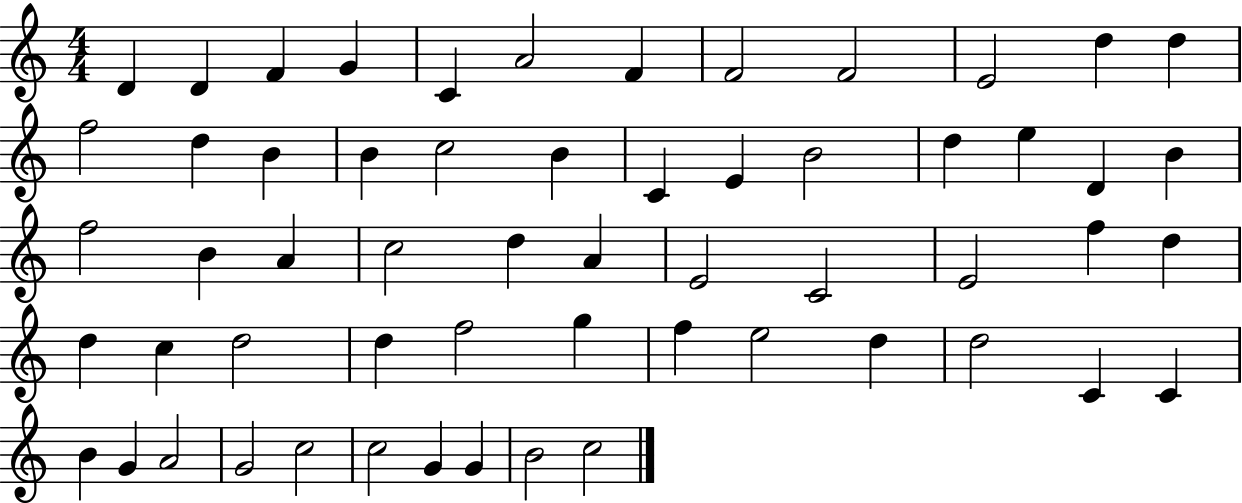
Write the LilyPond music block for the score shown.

{
  \clef treble
  \numericTimeSignature
  \time 4/4
  \key c \major
  d'4 d'4 f'4 g'4 | c'4 a'2 f'4 | f'2 f'2 | e'2 d''4 d''4 | \break f''2 d''4 b'4 | b'4 c''2 b'4 | c'4 e'4 b'2 | d''4 e''4 d'4 b'4 | \break f''2 b'4 a'4 | c''2 d''4 a'4 | e'2 c'2 | e'2 f''4 d''4 | \break d''4 c''4 d''2 | d''4 f''2 g''4 | f''4 e''2 d''4 | d''2 c'4 c'4 | \break b'4 g'4 a'2 | g'2 c''2 | c''2 g'4 g'4 | b'2 c''2 | \break \bar "|."
}